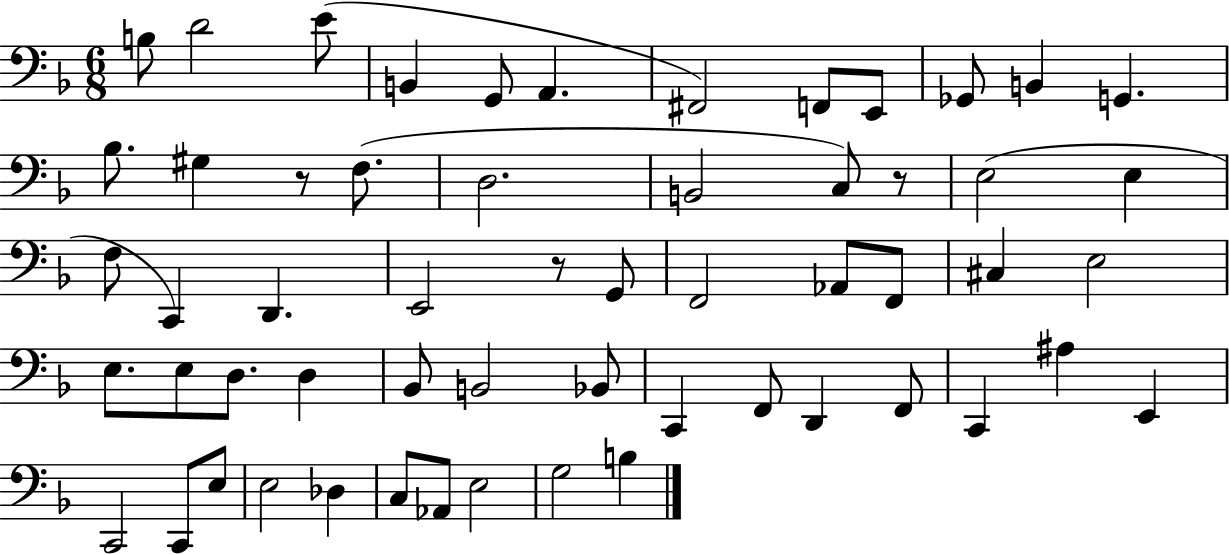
{
  \clef bass
  \numericTimeSignature
  \time 6/8
  \key f \major
  b8 d'2 e'8( | b,4 g,8 a,4. | fis,2) f,8 e,8 | ges,8 b,4 g,4. | \break bes8. gis4 r8 f8.( | d2. | b,2 c8) r8 | e2( e4 | \break f8 c,4) d,4. | e,2 r8 g,8 | f,2 aes,8 f,8 | cis4 e2 | \break e8. e8 d8. d4 | bes,8 b,2 bes,8 | c,4 f,8 d,4 f,8 | c,4 ais4 e,4 | \break c,2 c,8 e8 | e2 des4 | c8 aes,8 e2 | g2 b4 | \break \bar "|."
}